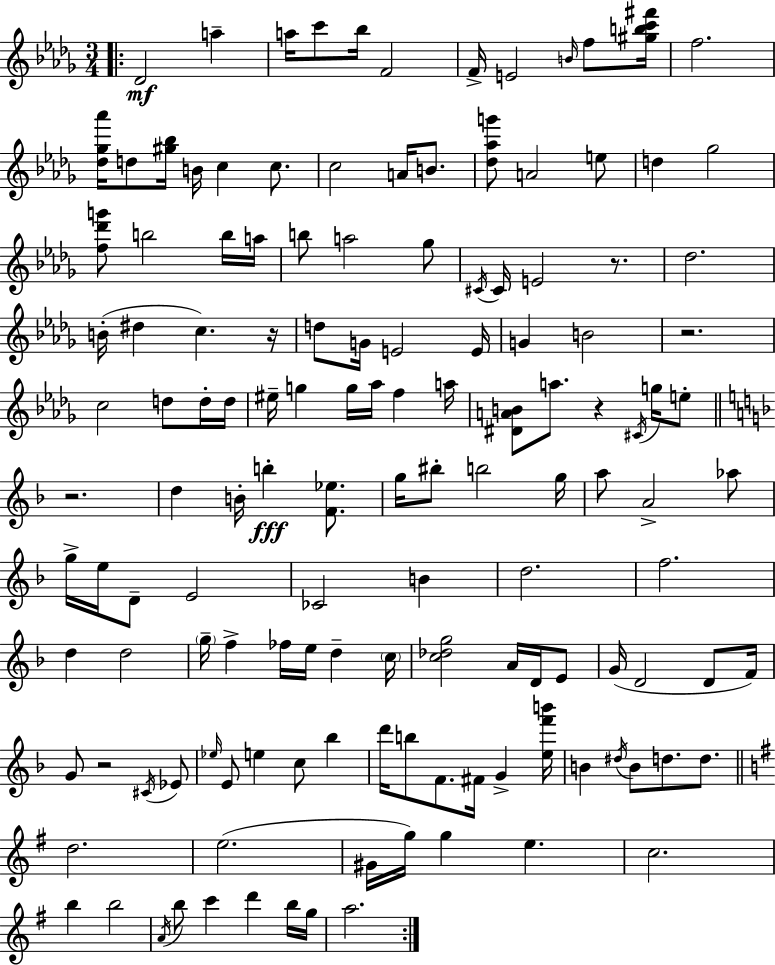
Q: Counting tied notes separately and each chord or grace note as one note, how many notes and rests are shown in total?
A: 137